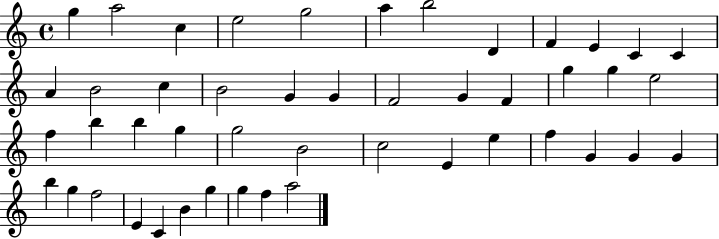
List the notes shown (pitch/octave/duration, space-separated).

G5/q A5/h C5/q E5/h G5/h A5/q B5/h D4/q F4/q E4/q C4/q C4/q A4/q B4/h C5/q B4/h G4/q G4/q F4/h G4/q F4/q G5/q G5/q E5/h F5/q B5/q B5/q G5/q G5/h B4/h C5/h E4/q E5/q F5/q G4/q G4/q G4/q B5/q G5/q F5/h E4/q C4/q B4/q G5/q G5/q F5/q A5/h